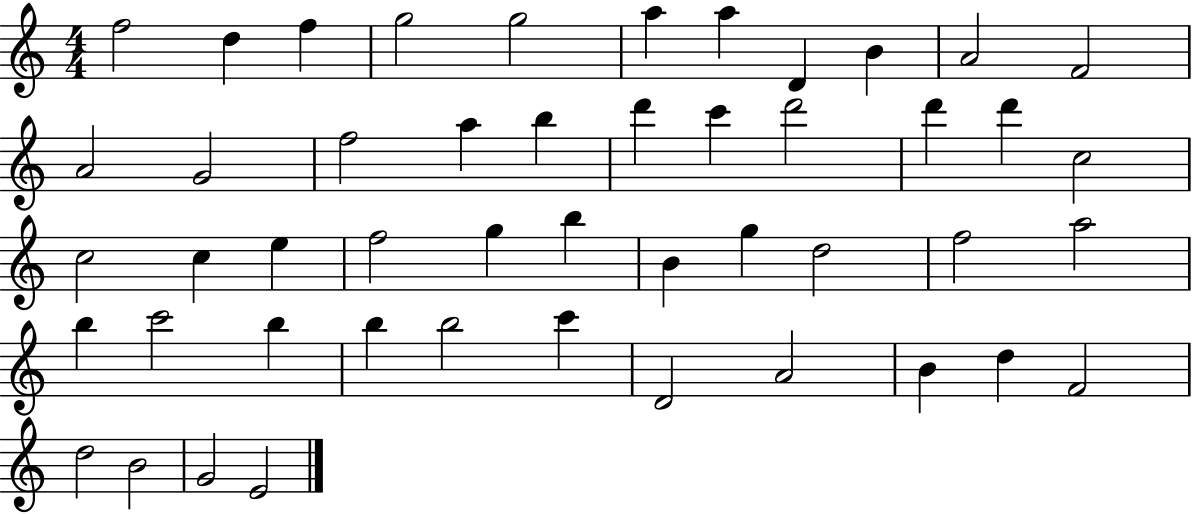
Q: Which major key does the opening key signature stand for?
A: C major